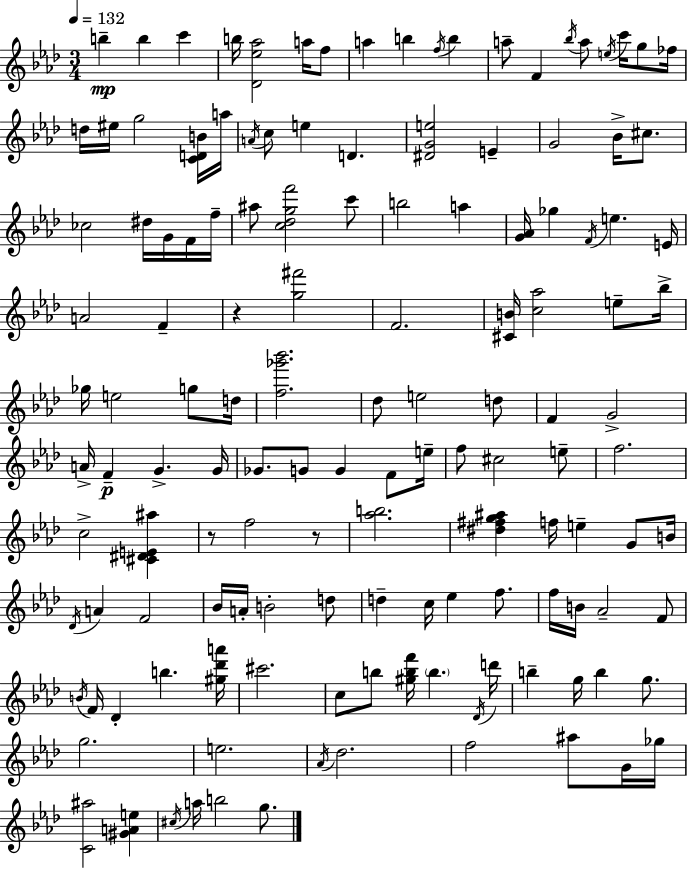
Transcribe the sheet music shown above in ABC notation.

X:1
T:
M:3/4
L:1/8
Q:1/4=132
K:Fm
!mp!!tenuto!=b2 =b2 c'2 | =b/2 [Dea]4 =a/2 f | =a2 =b2 {/f/2} =b2 | !tenuto!=a F2 {/b/2} =a {/=e/2} c'/2 g _f/2 |
=d/2 ^e/2 g4 [C=D=B]/2 =a/2 | {/=A/2} c =e2 =D3 | [^DG=e]4 !tenuto!=E2 | G4 !accent!B/2 ^c3/2 |
_c4 ^d/2 G/2 F/2 !tenuto!f/2 | ^a [cdgf']4 c' | =b4 =a2 | [GA]/2 _g2 {/F/2} =e3 =E/2 |
=A4 !tenuto!F2 | z2 [g^f']4 | F6 | [^C=B]/2 [=ca]4 !tenuto!=e !accent!_b/2 |
_g/2 =e4 =g =d/2 | [f_g'b']6 | d =e4 =d | F2 !accent!G4 |
!accent!=A/2 !p!!tenuto!F2 !accent!G3 G/2 | _G3/2 =G =G2 F !tenuto!=e/2 | f ^c4 !tenuto!=e | f6 |
!accent!c4 [^C^D=E^a]2 | z f4 z | [a=b]6 | [^d^fg^a]2 =f/2 !tenuto!=e2 G =B/2 |
{/D/2} =A2 F4 | B/2 .=A/2 .=B4 =d | !tenuto!=d2 c/2 e2 f3/2 | f/2 =B/2 !tenuto!A4 F |
{/=B/2} F/2 .D2 =b3 [^gd'=a']/2 | ^c'6 | c =b [^g=bf']/2 =b3 {/D/2} =d'/2 | !tenuto!=b2 g/2 =b2 g3/2 |
g6 | =e6 | {/A/2} d6 | f4 ^a G/2 _g/2 |
[C^a]4 [^G=A=e]2 | {/^c/2} =a/2 =b4 g3/2 |]